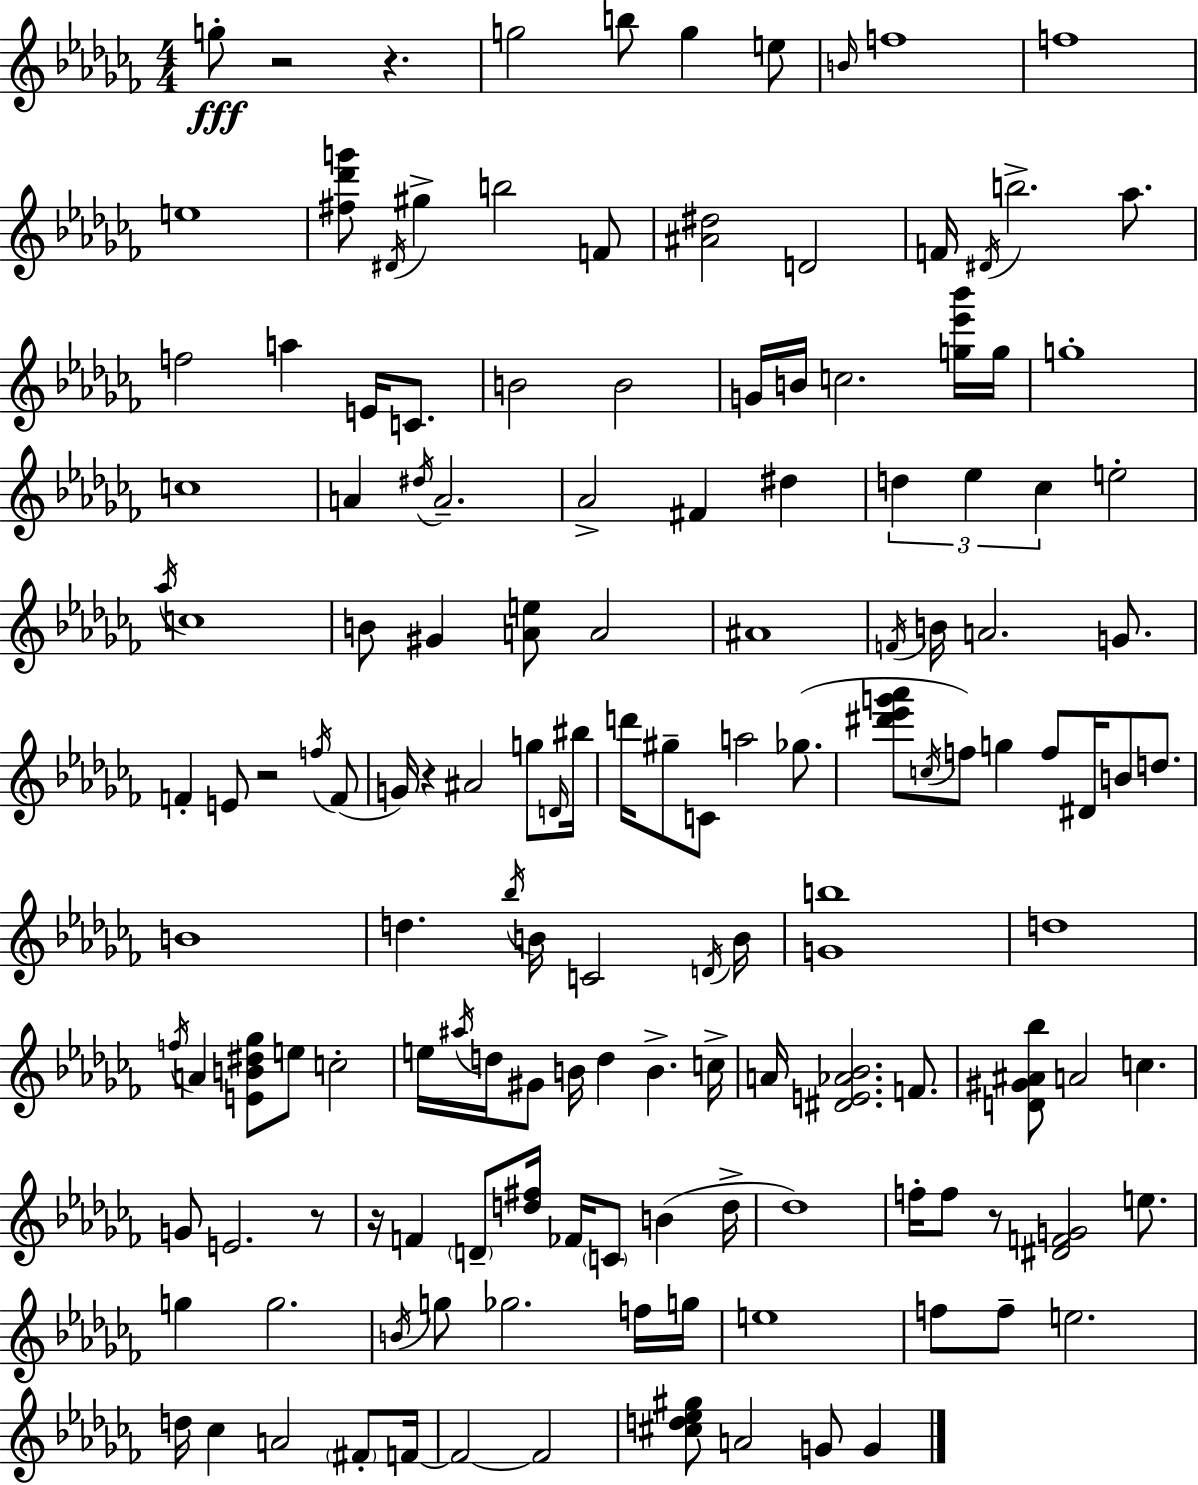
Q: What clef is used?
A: treble